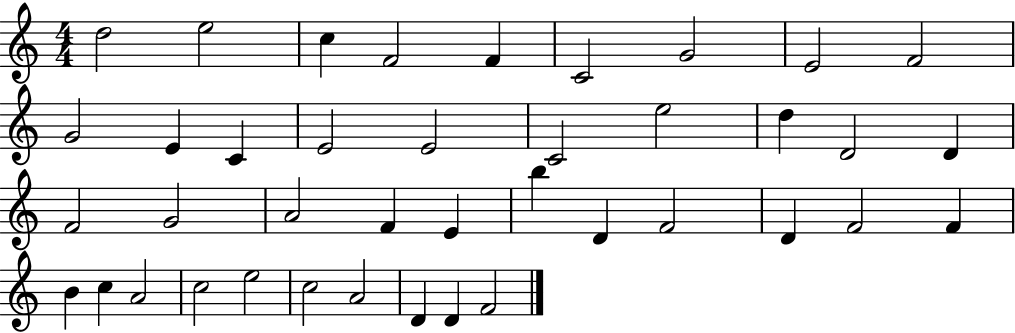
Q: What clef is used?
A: treble